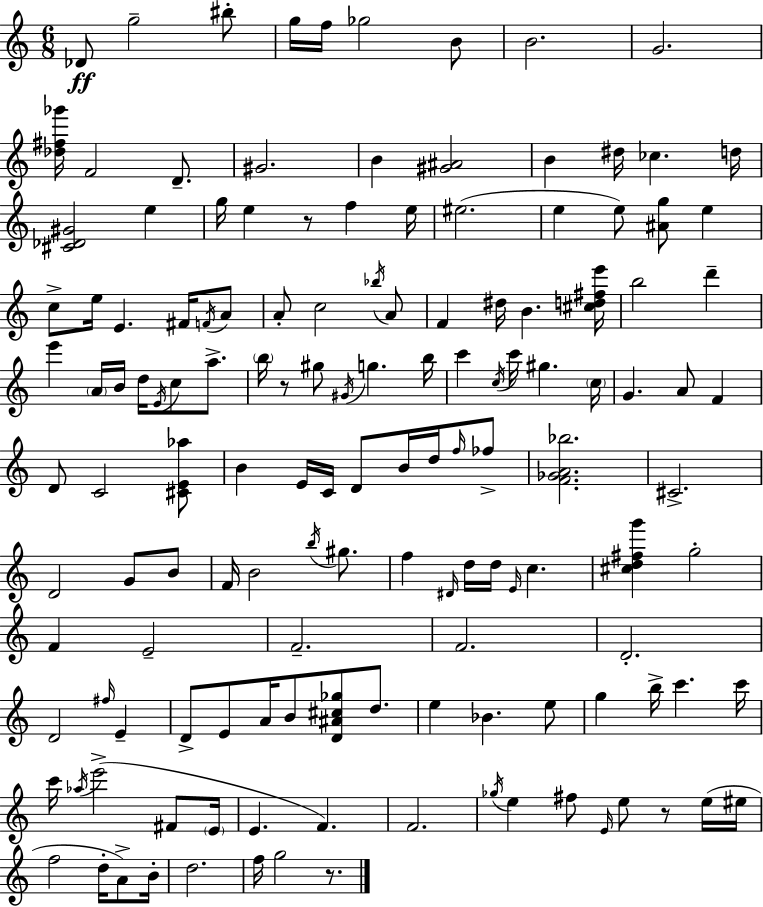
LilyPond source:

{
  \clef treble
  \numericTimeSignature
  \time 6/8
  \key a \minor
  des'8\ff g''2-- bis''8-. | g''16 f''16 ges''2 b'8 | b'2. | g'2. | \break <des'' fis'' ges'''>16 f'2 d'8.-- | gis'2. | b'4 <gis' ais'>2 | b'4 dis''16 ces''4. d''16 | \break <cis' des' gis'>2 e''4 | g''16 e''4 r8 f''4 e''16 | eis''2.( | e''4 e''8) <ais' g''>8 e''4 | \break c''8-> e''16 e'4. fis'16 \acciaccatura { f'16 } a'8 | a'8-. c''2 \acciaccatura { bes''16 } a'8 | f'4 dis''16 b'4. <cis'' d'' fis'' e'''>16 | b''2 d'''4-- | \break e'''4 \parenthesize a'16 b'16 d''16 \acciaccatura { e'16 } c''8 a''8.-> | \parenthesize b''16 r8 gis''8 \acciaccatura { gis'16 } g''4. b''16 | c'''4 \acciaccatura { c''16 } c'''16 gis''4. \parenthesize c''16 | g'4. a'8 f'4 | \break d'8 c'2 <cis' e' aes''>8 | b'4 e'16 c'16 d'8 b'16 d''16 \grace { f''16 } fes''8-> | <f' ges' a' bes''>2. | cis'2.-> | \break d'2 g'8 b'8 | f'16 b'2 \acciaccatura { b''16 } gis''8. | f''4 \grace { dis'16 } d''16 d''16 \grace { e'16 } c''4. | <cis'' d'' fis'' g'''>4 g''2-. | \break f'4 e'2-- | f'2.-- | f'2. | d'2.-. | \break d'2 \grace { fis''16 } e'4-- | d'8-> e'8 a'16 b'8 <d' ais' cis'' ges''>8 d''8. | e''4 bes'4. e''8 | g''4 b''16-> c'''4. c'''16 | \break c'''16 \acciaccatura { aes''16 }( e'''2-> fis'8 \parenthesize e'16 | e'4. f'4.) | f'2. | \acciaccatura { ges''16 } e''4 fis''8 \grace { e'16 } e''8 r8 e''16( eis''16 | \break f''2 d''16-. a'8->) b'16-. | d''2. | f''16 g''2 r8. | \bar "|."
}